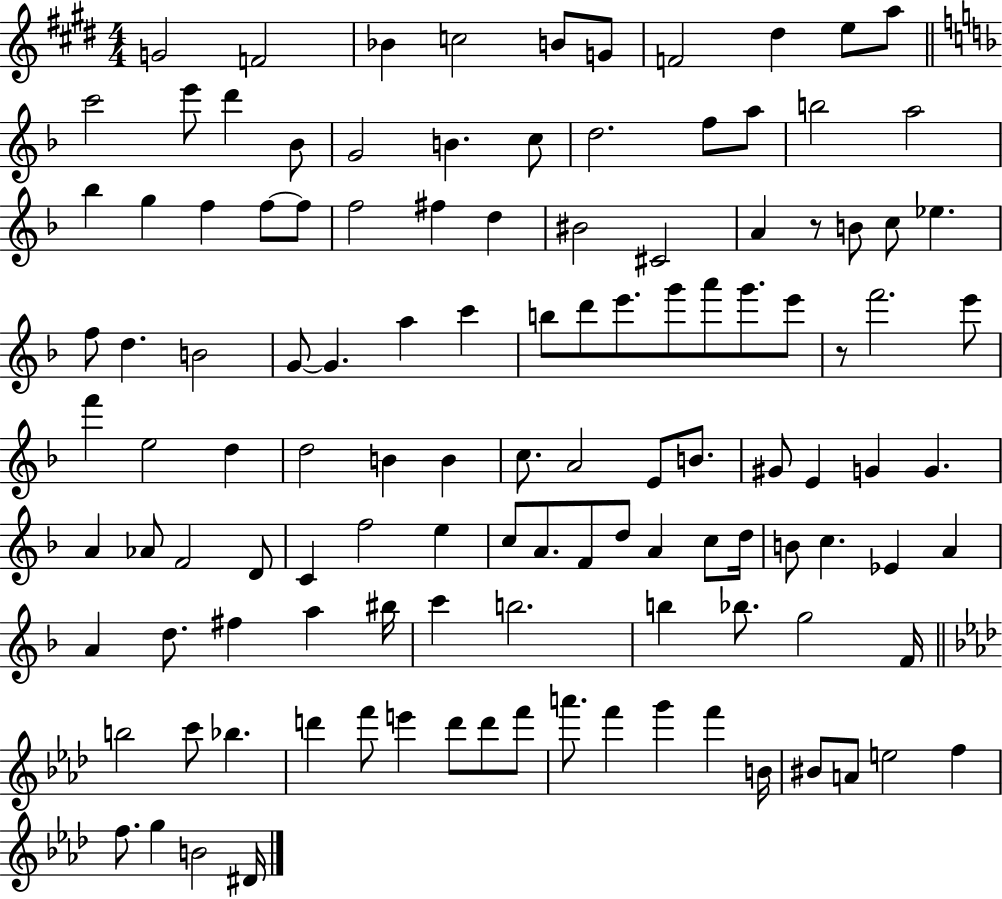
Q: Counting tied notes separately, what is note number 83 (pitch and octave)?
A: Eb4